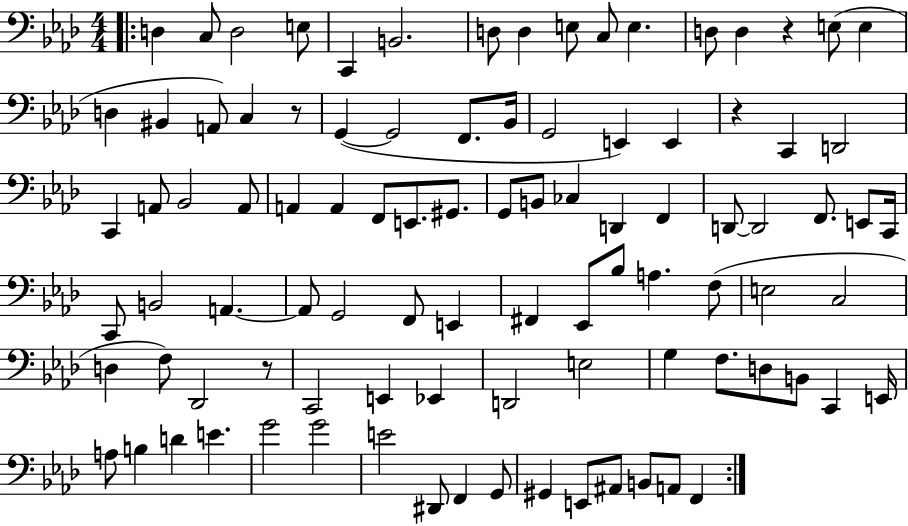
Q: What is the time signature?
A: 4/4